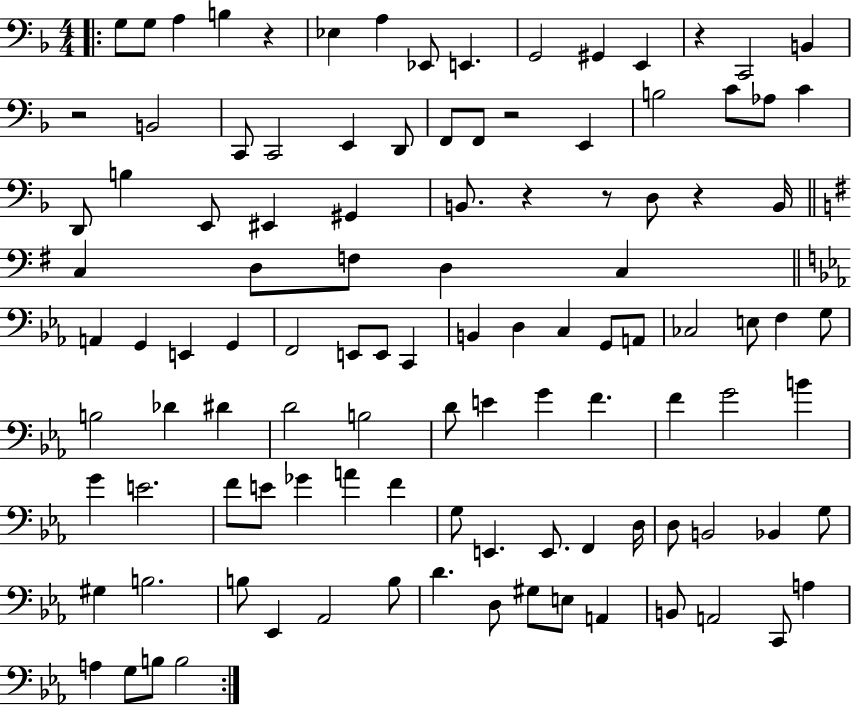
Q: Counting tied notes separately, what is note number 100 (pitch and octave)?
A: G3